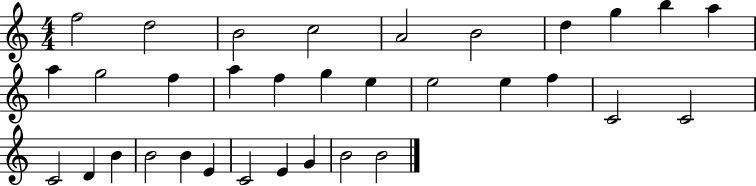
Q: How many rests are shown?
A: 0